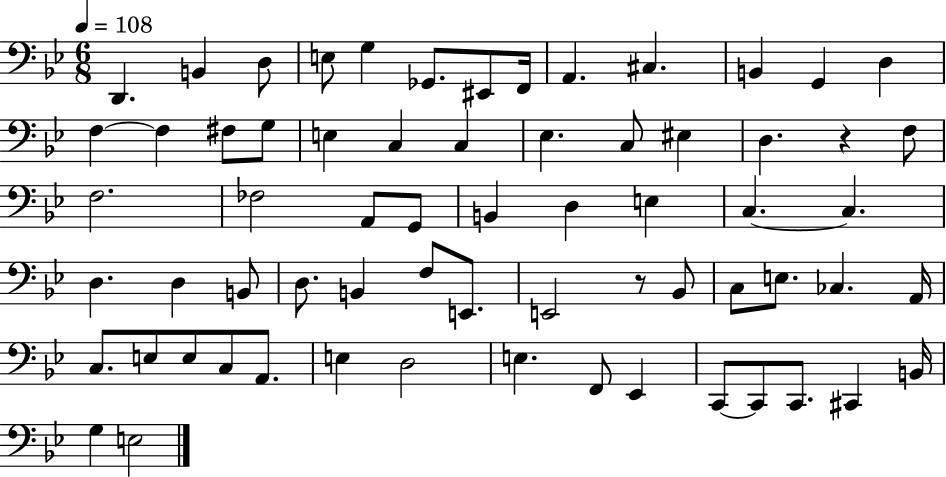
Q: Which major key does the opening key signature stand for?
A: Bb major